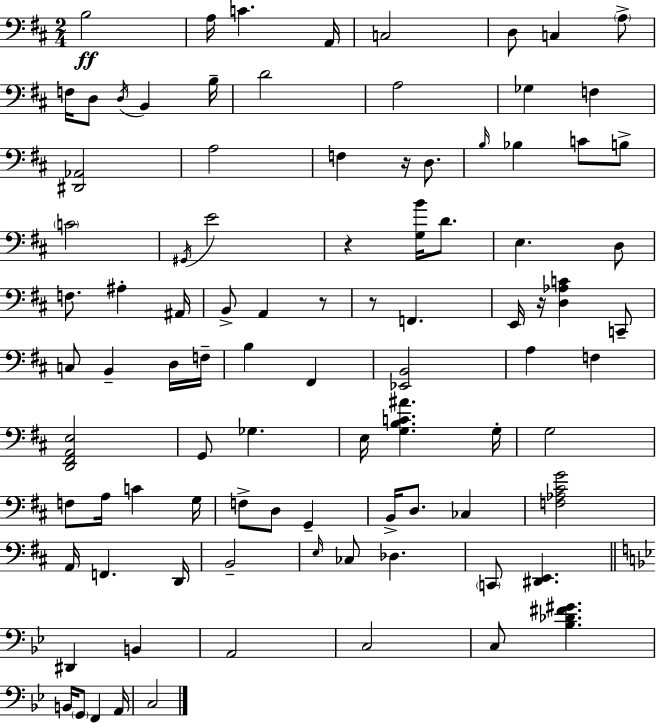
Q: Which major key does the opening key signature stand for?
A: D major